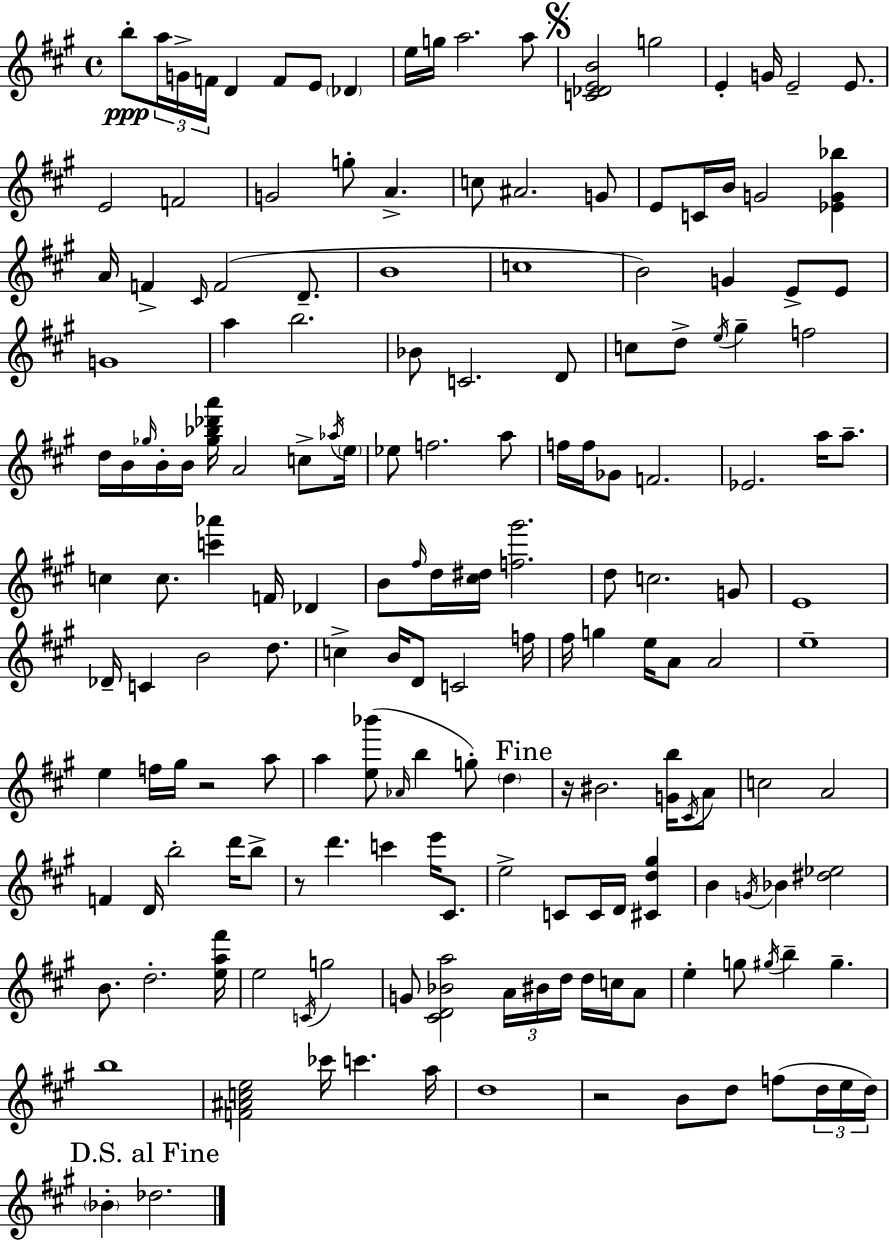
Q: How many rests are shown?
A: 4